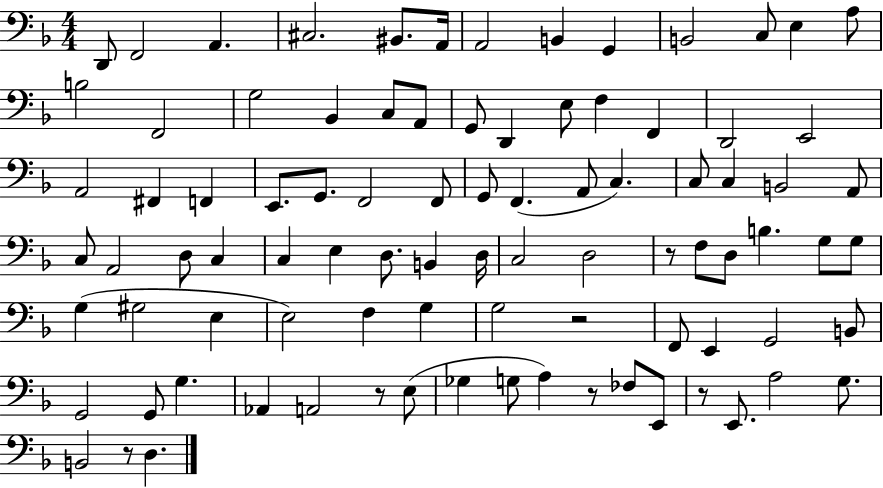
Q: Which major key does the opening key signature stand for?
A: F major